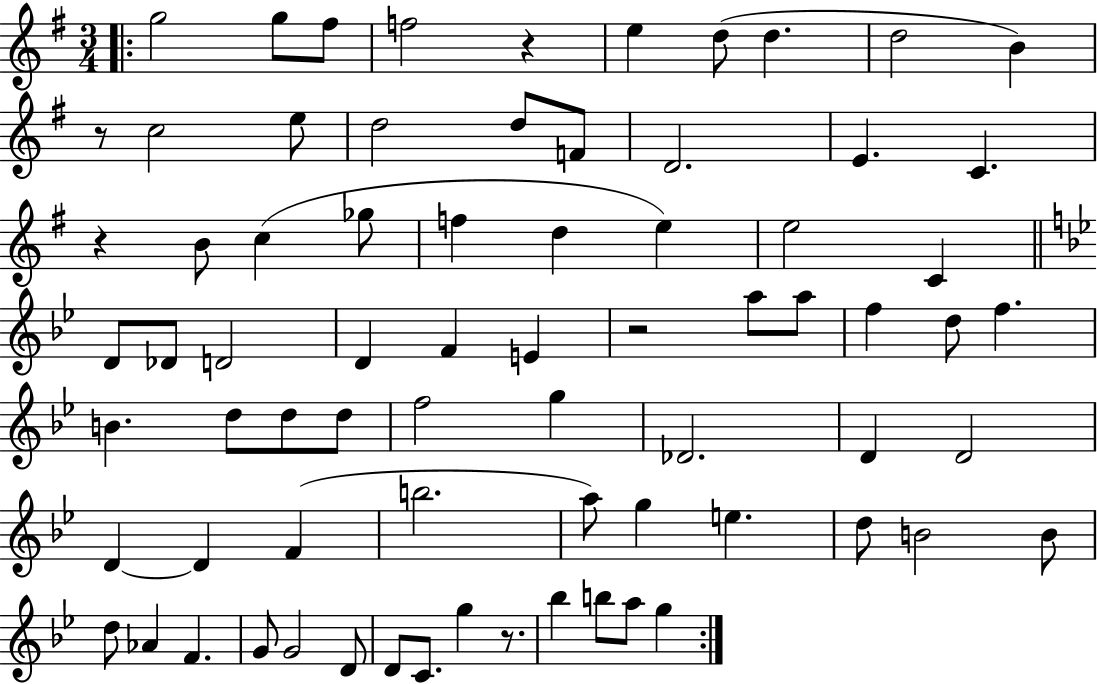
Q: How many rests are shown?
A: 5